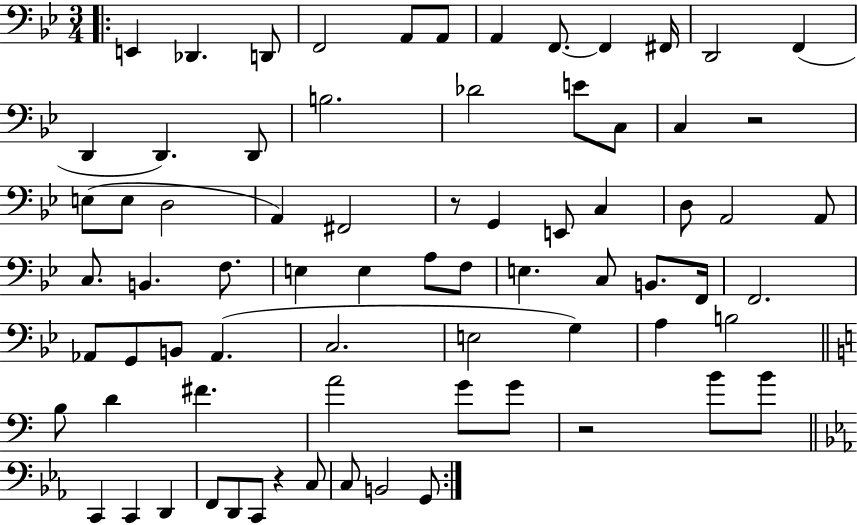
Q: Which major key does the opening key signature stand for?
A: Bb major